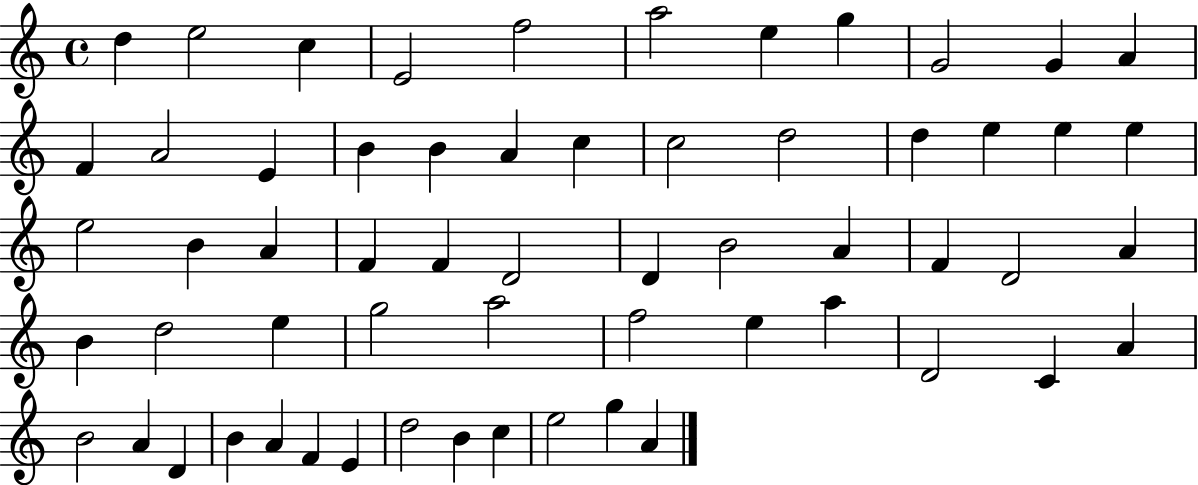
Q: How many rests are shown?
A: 0